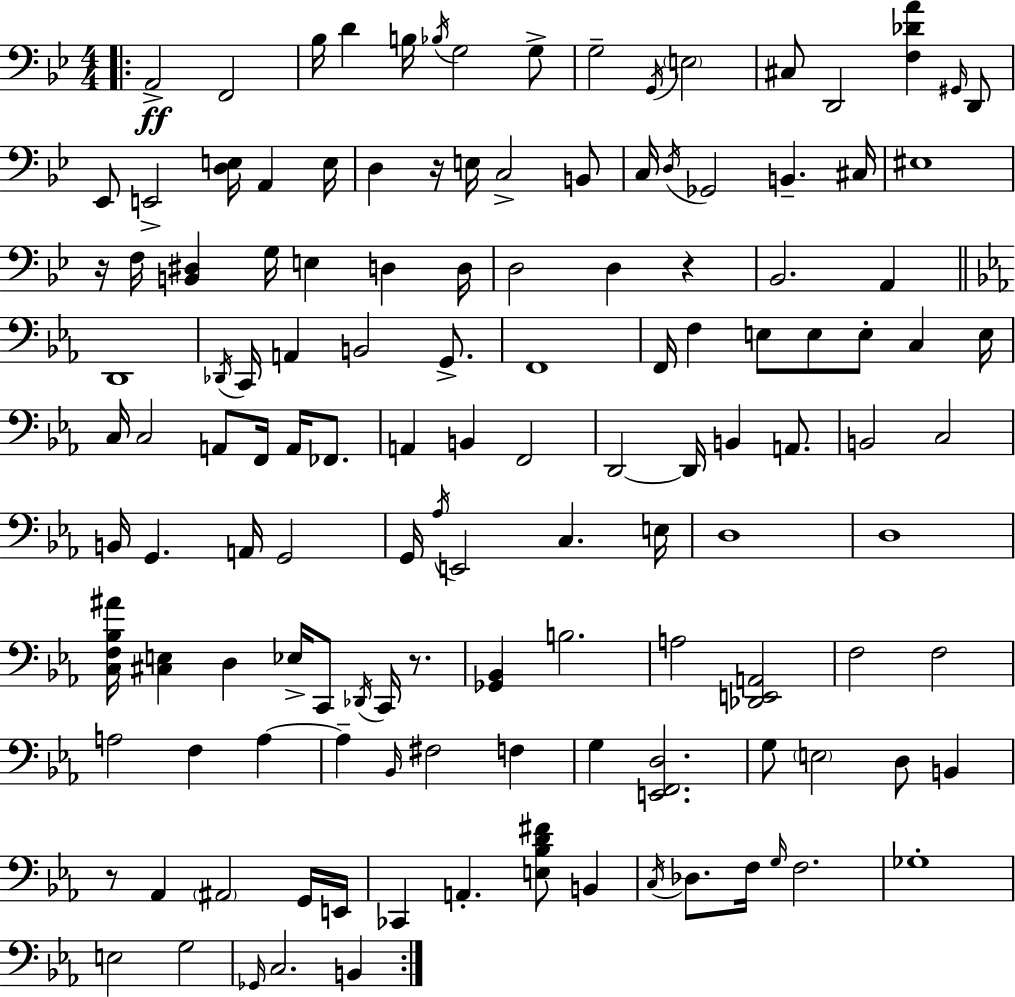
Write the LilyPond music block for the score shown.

{
  \clef bass
  \numericTimeSignature
  \time 4/4
  \key g \minor
  \repeat volta 2 { \bar ".|:" a,2->\ff f,2 | bes16 d'4 b16 \acciaccatura { bes16 } g2 g8-> | g2-- \acciaccatura { g,16 } \parenthesize e2 | cis8 d,2 <f des' a'>4 \grace { gis,16 } d,8 | \break ees,8 e,2-> <d e>16 a,4 e16 | d4 r16 e16 c2-> b,8 | c16 \acciaccatura { d16 } ges,2 b,4.-- cis16 | eis1 | \break r16 f16 <b, dis>4 g16 e4 d4 d16 | d2 d4 r4 | bes,2. a,4 | \bar "||" \break \key ees \major d,1 | \acciaccatura { des,16 } c,16 a,4 b,2 g,8.-> | f,1 | f,16 f4 e8 e8 e8-. c4 e16 | \break c16 c2 a,8 f,16 a,16 fes,8. | a,4 b,4 f,2 | d,2~ d,16 b,4 a,8. | b,2 c2 | \break b,16 g,4. a,16 g,2 | g,16 \acciaccatura { aes16 } e,2 c4. e16 | d1 | d1 | \break <c f bes ais'>16 <cis e>4 d4 ees16-> c,8 \acciaccatura { des,16 } c,16 r8. | <ges, bes,>4 b2. | a2 <des, e, a,>2 | f2 f2 | \break a2 f4 a4~ | a4-- \grace { bes,16 } fis2 f4 | g4 <e, f, d>2. | g8 \parenthesize e2 d8 b,4 | \break r8 aes,4 \parenthesize ais,2 g,16 e,16 | ces,4 a,4.-. <e bes d' fis'>8 b,4 | \acciaccatura { c16 } des8. f16 \grace { g16 } f2. | ges1-. | \break e2 g2 | \grace { ges,16 } c2. b,4 | }
}